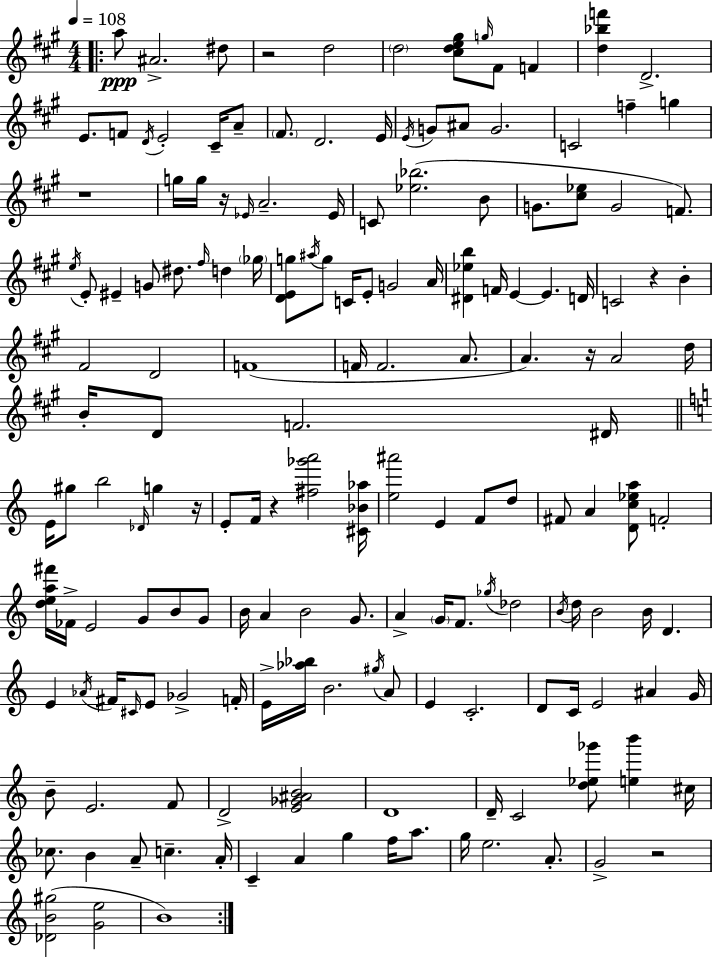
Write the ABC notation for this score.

X:1
T:
M:4/4
L:1/8
Q:1/4=108
K:A
|: !ppp!a !accent!^A6 ^d | z4 d4 | d4 [cdeg] {=g/2} F =F2 | [d_b=f']2 !accent!D6 |
E3/2 =F {/D/2} .E4 !tenuto!C/2 !tenuto!A | F3/2 D6 E/2 | {/E/2} =G ^A =G6 | =C4 !tenuto!=f2 =g2 |
z8 | =g/2 =g/2 z/2 {_E/2} !tenuto!A6 _E/2 | =C ([_e_b]6 =B | =G3/2 [c_e] =G4 =F3/2) |
{/e/2} .E !tenuto!^E2 =G ^d3/2 {f/2} =d2 _g/2 | [DE=g] {/^a/2} =g =C/2 .E =G4 =A/2 | [^D_eb]2 =F/2 =E2- =E3 =D/2 | =C4 z2 .B2 |
F4 D4 | (=F8 | =F/2 =F6 A3/2 | A3) z/2 A4 d/2 |
.B/2 D =F6 ^D/2 ||
K:C
E/2 ^g b4 {_D/2} =g2 z/2 | .E F/2 z2 [^f_g'a']4 [^C_B_a]/2 | [e^a']4 E2 F d | ^F A2 [Dc_ea] .=F4 |
[dea^f']/2 !accent!_F/2 E4 G B G | B/2 A2 B4 G3/2 | !accent!A2 G/2 F3/2 {/_g/2} _d4 | {/B/2} d/2 B4 B/2 D3 |
E2 {/_A/2} ^F/2 {^C/2} E !accent!_G4 .=F/2 | !accent!E/2 [_a_b]/2 =B6 {/^g/2} =A | E2 .C6 | D C/2 E4 ^A2 G/2 |
!tenuto!B E6 F | !accent!D4 [E_G^AB]4 | D8 | !tenuto!D/2 C4 [d_e_g'] [=eb']2 ^c/2 |
_c3/2 B2 !tenuto!A !tenuto!=c3 .A/2 | !tenuto!C2 A2 g2 f/2 a3/2 | g/2 e6 .A3/2 | !accent!G4 z4 |
([_DB^g]4 [=Ge]4 | B8) :|